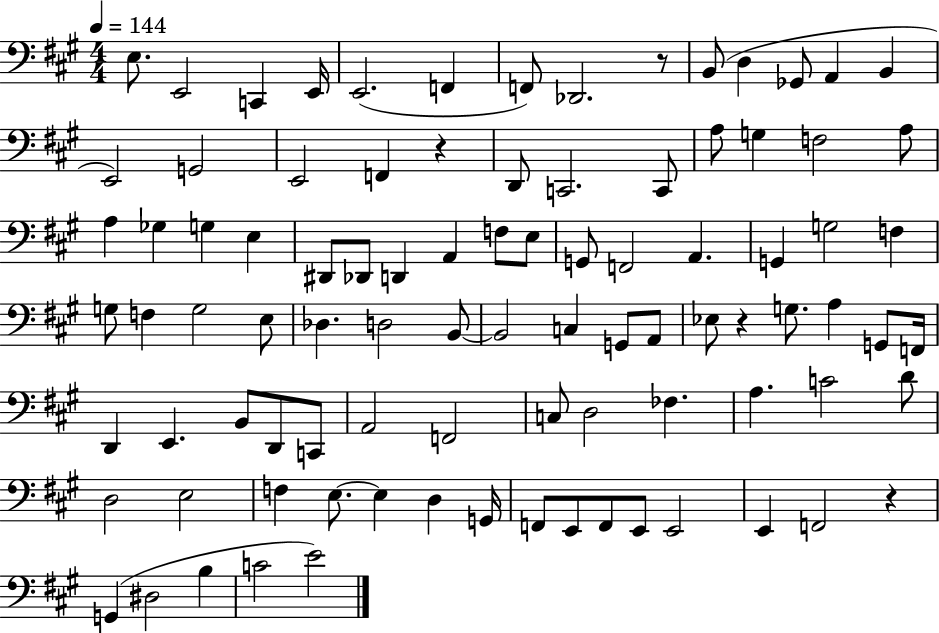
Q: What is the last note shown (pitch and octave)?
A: E4